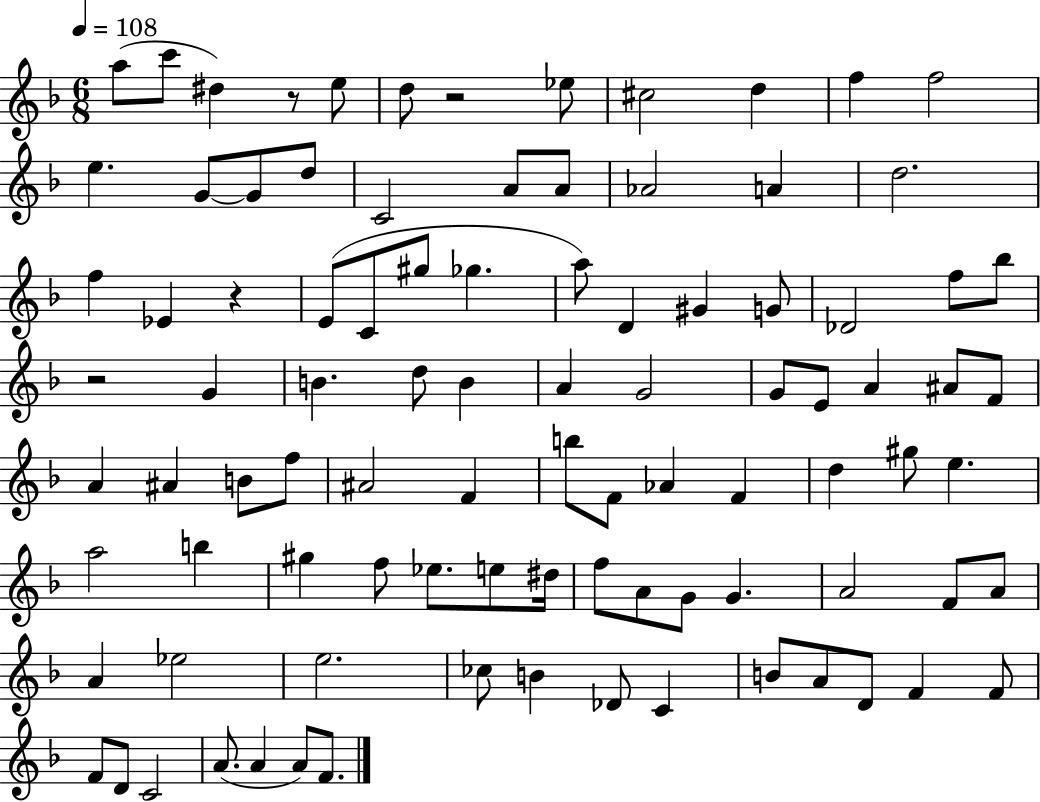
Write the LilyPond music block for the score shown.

{
  \clef treble
  \numericTimeSignature
  \time 6/8
  \key f \major
  \tempo 4 = 108
  a''8( c'''8 dis''4) r8 e''8 | d''8 r2 ees''8 | cis''2 d''4 | f''4 f''2 | \break e''4. g'8~ g'8 d''8 | c'2 a'8 a'8 | aes'2 a'4 | d''2. | \break f''4 ees'4 r4 | e'8( c'8 gis''8 ges''4. | a''8) d'4 gis'4 g'8 | des'2 f''8 bes''8 | \break r2 g'4 | b'4. d''8 b'4 | a'4 g'2 | g'8 e'8 a'4 ais'8 f'8 | \break a'4 ais'4 b'8 f''8 | ais'2 f'4 | b''8 f'8 aes'4 f'4 | d''4 gis''8 e''4. | \break a''2 b''4 | gis''4 f''8 ees''8. e''8 dis''16 | f''8 a'8 g'8 g'4. | a'2 f'8 a'8 | \break a'4 ees''2 | e''2. | ces''8 b'4 des'8 c'4 | b'8 a'8 d'8 f'4 f'8 | \break f'8 d'8 c'2 | a'8.( a'4 a'8) f'8. | \bar "|."
}